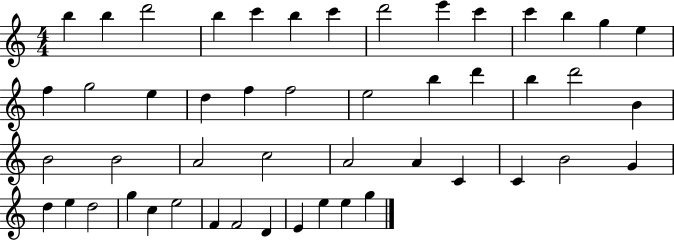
B5/q B5/q D6/h B5/q C6/q B5/q C6/q D6/h E6/q C6/q C6/q B5/q G5/q E5/q F5/q G5/h E5/q D5/q F5/q F5/h E5/h B5/q D6/q B5/q D6/h B4/q B4/h B4/h A4/h C5/h A4/h A4/q C4/q C4/q B4/h G4/q D5/q E5/q D5/h G5/q C5/q E5/h F4/q F4/h D4/q E4/q E5/q E5/q G5/q